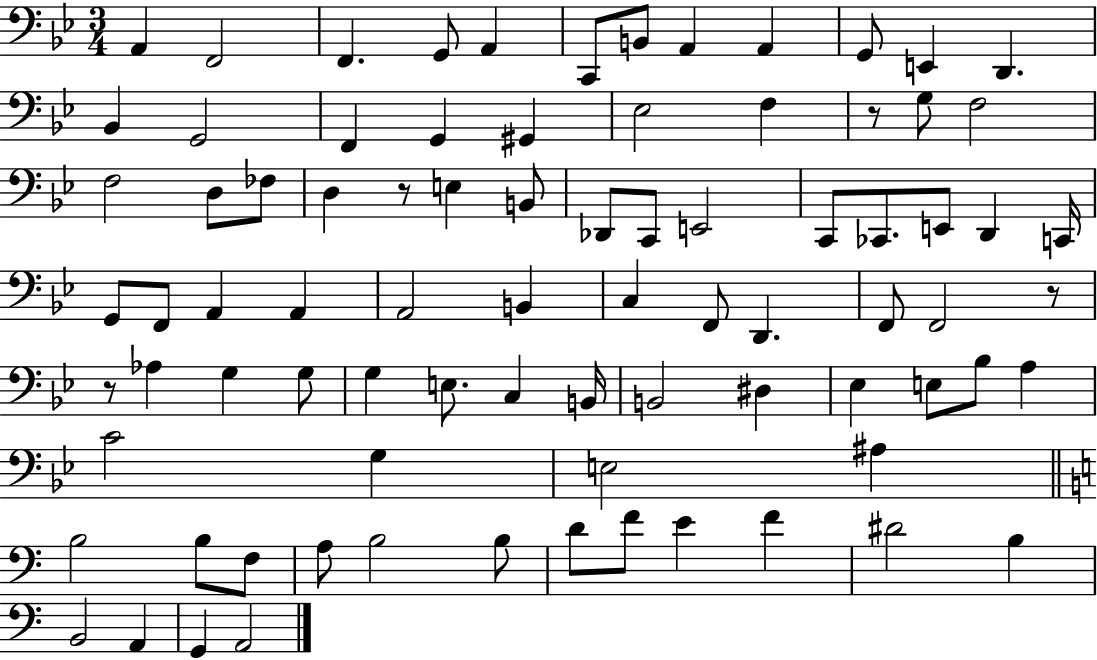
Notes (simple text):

A2/q F2/h F2/q. G2/e A2/q C2/e B2/e A2/q A2/q G2/e E2/q D2/q. Bb2/q G2/h F2/q G2/q G#2/q Eb3/h F3/q R/e G3/e F3/h F3/h D3/e Fb3/e D3/q R/e E3/q B2/e Db2/e C2/e E2/h C2/e Cb2/e. E2/e D2/q C2/s G2/e F2/e A2/q A2/q A2/h B2/q C3/q F2/e D2/q. F2/e F2/h R/e R/e Ab3/q G3/q G3/e G3/q E3/e. C3/q B2/s B2/h D#3/q Eb3/q E3/e Bb3/e A3/q C4/h G3/q E3/h A#3/q B3/h B3/e F3/e A3/e B3/h B3/e D4/e F4/e E4/q F4/q D#4/h B3/q B2/h A2/q G2/q A2/h